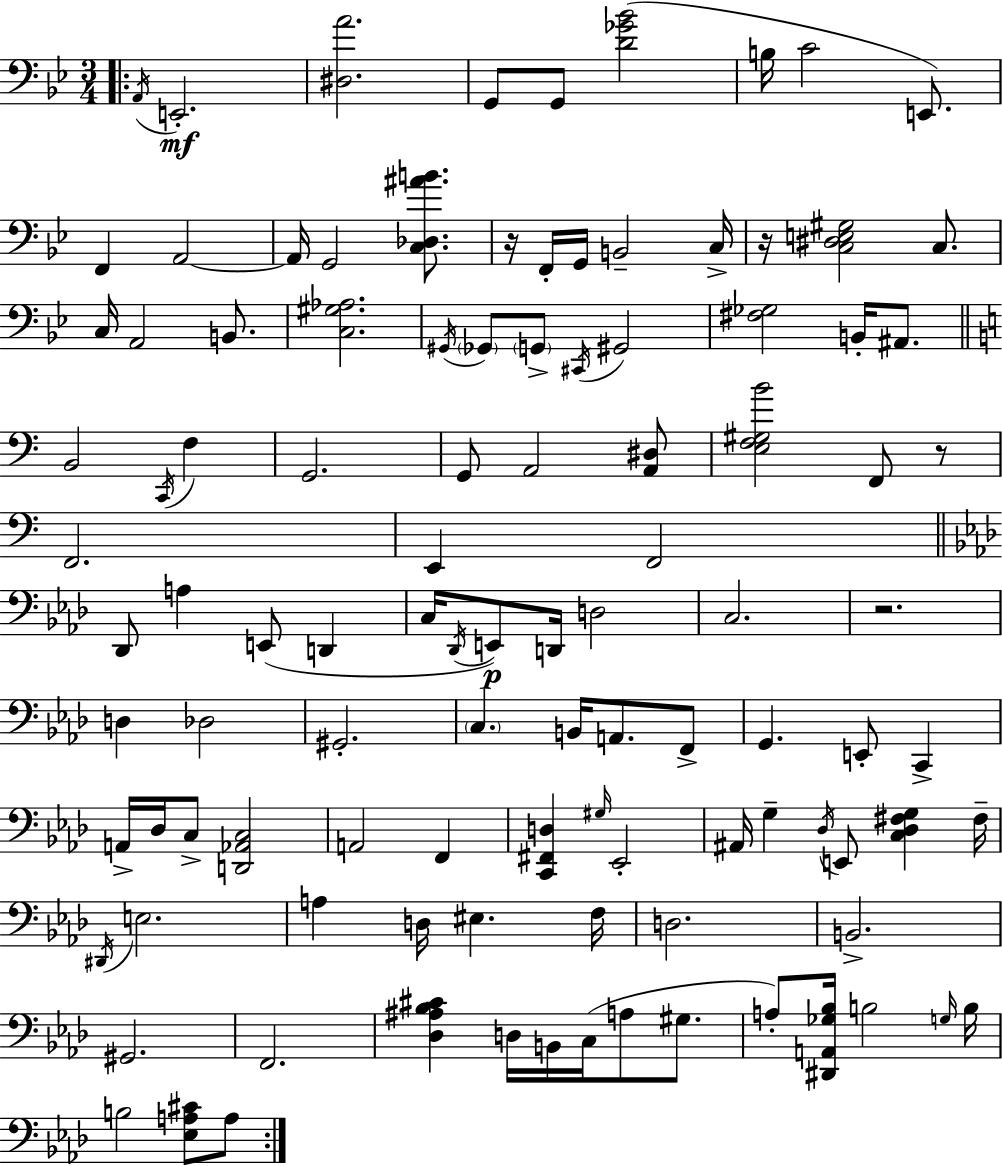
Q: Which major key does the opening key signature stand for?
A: Bb major